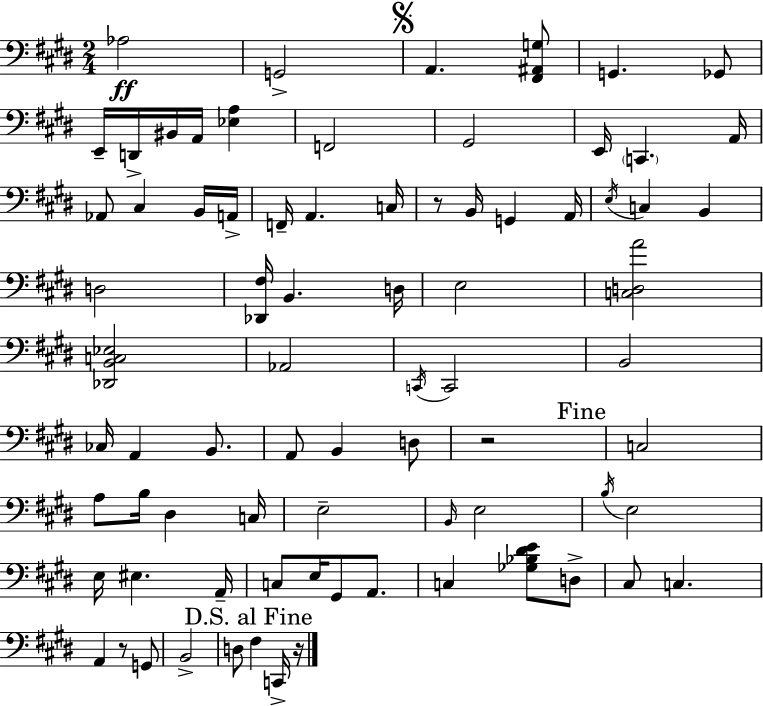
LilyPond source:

{
  \clef bass
  \numericTimeSignature
  \time 2/4
  \key e \major
  aes2\ff | g,2-> | \mark \markup { \musicglyph "scripts.segno" } a,4. <fis, ais, g>8 | g,4. ges,8 | \break e,16-- d,16-> bis,16 a,16 <ees a>4 | f,2 | gis,2 | e,16 \parenthesize c,4. a,16 | \break aes,8 cis4 b,16 a,16-> | f,16-- a,4. c16 | r8 b,16 g,4 a,16 | \acciaccatura { e16 } c4 b,4 | \break d2 | <des, fis>16 b,4. d16 | e2 | <c d a'>2 | \break <des, b, c ees>2 | aes,2 | \acciaccatura { c,16 } c,2 | b,2 | \break ces16 a,4 b,8. | a,8 b,4 d8 | r2 | \once \override Score.RehearsalMark.break-visibility = #begin-of-line-invisible \once \override Score.RehearsalMark.self-alignment-X = #RIGHT \mark "Fine" c2 | \break a8 b16 dis4 c16 | e2-- | \grace { b,16 } e2 | \acciaccatura { b16 } e2 | \break e16 eis4. a,16-- | c8 e16 gis,8 a,8. | c4 <ges bes dis' e'>8 d8-> | cis8 c4. | \break a,4 r8 g,8 | b,2-> | d8 fis4 c,16-> r16 | \once \override Score.RehearsalMark.break-visibility = #begin-of-line-invisible \once \override Score.RehearsalMark.self-alignment-X = #RIGHT \mark "D.S. al Fine" \bar "|."
}